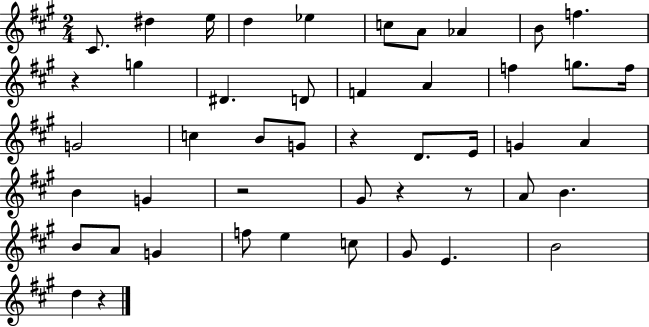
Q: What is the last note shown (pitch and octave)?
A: D5